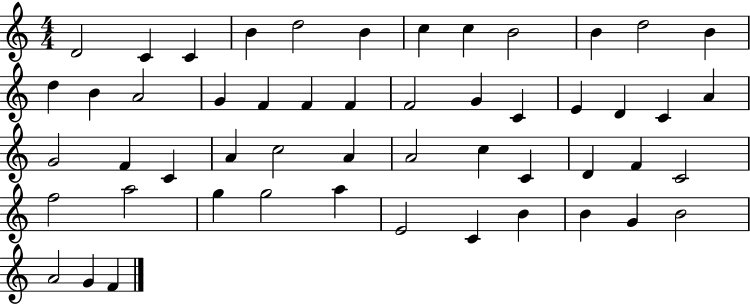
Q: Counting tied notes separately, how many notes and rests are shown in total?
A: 52